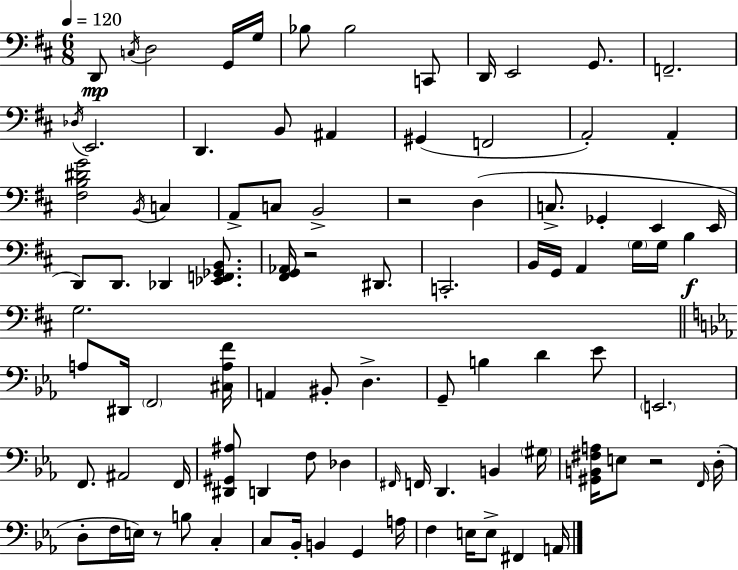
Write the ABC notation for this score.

X:1
T:
M:6/8
L:1/8
Q:1/4=120
K:D clef=bass
!mp!D,, {/=C,/2} D,4 G,,/2 G,/2 | _B, _B,4 =C,, | D,,/2 E,,4 G,,3/2 | !tenuto!=F,,6 |
{/_D,/2} E,,6 | D,,3 B,, ^A,,2 | (^G,,2 =F,,4 | .A,,4) .A,,2 |
[F,B,^DG]4 {/B,,/2} =C,2 | !accent!A,, =C, !accent!B,,4 | z4 (D,2 | !accent!=C,3/2 ._G,,2 E,,2 E,,/2 |
D,,) D,,3/2 _D,,2 [_E,,=F,,_G,,B,,]3/2 | [F,,G,,_A,,]/2 z4 ^D,,3/2 | .=C,,6 | B,,/2 G,,/2 A,,2 G,/2 G,/2 !f!B,2 |
G,6 ||
K:Eb clef=bass
=A, ^D,,/2 F,,4 [^C,=A,F]/2 | =A,,2 .^B,, !accent!D,3 | !tenuto!G,, =B,2 D2 E | =E,,6 |
F,,3/2 ^A,,4 F,,/2 | [^D,,^G,,^A,] =D,,2 F, _D,2 | {^F,,/2} =F,,/2 D,,3 =B,,2 ^G,/2 | [^G,,=B,,^F,=A,]/2 =E, z4 {=F,,/2} (.D,/2 |
.D, F,/2 =E,/2) z =B, .C,2 | C, .B,,/2 =B,,2 G,,2 =A,/2 | F,2 =E,/2 !accent!=E, ^F,,2 =A,,/2 |]